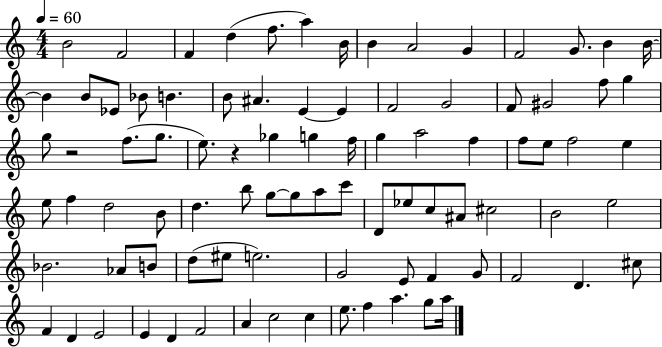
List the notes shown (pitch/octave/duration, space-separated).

B4/h F4/h F4/q D5/q F5/e. A5/q B4/s B4/q A4/h G4/q F4/h G4/e. B4/q B4/s B4/q B4/e Eb4/e Bb4/e B4/q. B4/e A#4/q. E4/q E4/q F4/h G4/h F4/e G#4/h F5/e G5/q G5/e R/h F5/e. G5/e. E5/e. R/q Gb5/q G5/q F5/s G5/q A5/h F5/q F5/e E5/e F5/h E5/q E5/e F5/q D5/h B4/e D5/q. B5/e G5/e G5/e A5/e C6/e D4/e Eb5/e C5/e A#4/e C#5/h B4/h E5/h Bb4/h. Ab4/e B4/e D5/e E#5/e E5/h. G4/h E4/e F4/q G4/e F4/h D4/q. C#5/e F4/q D4/q E4/h E4/q D4/q F4/h A4/q C5/h C5/q E5/e. F5/q A5/q. G5/e A5/s